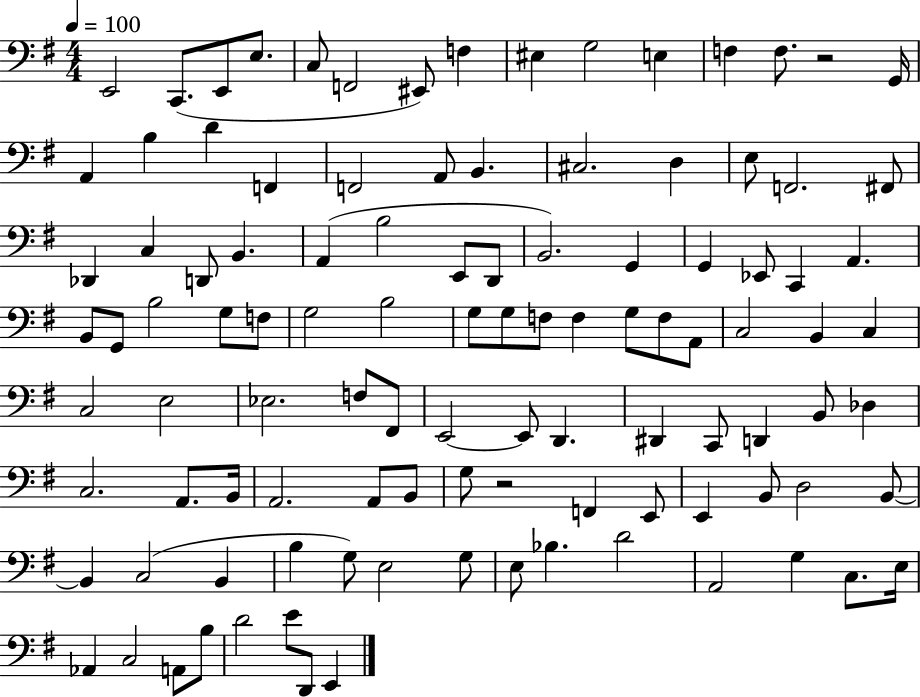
{
  \clef bass
  \numericTimeSignature
  \time 4/4
  \key g \major
  \tempo 4 = 100
  e,2 c,8.( e,8 e8. | c8 f,2 eis,8) f4 | eis4 g2 e4 | f4 f8. r2 g,16 | \break a,4 b4 d'4 f,4 | f,2 a,8 b,4. | cis2. d4 | e8 f,2. fis,8 | \break des,4 c4 d,8 b,4. | a,4( b2 e,8 d,8 | b,2.) g,4 | g,4 ees,8 c,4 a,4. | \break b,8 g,8 b2 g8 f8 | g2 b2 | g8 g8 f8 f4 g8 f8 a,8 | c2 b,4 c4 | \break c2 e2 | ees2. f8 fis,8 | e,2~ e,8 d,4. | dis,4 c,8 d,4 b,8 des4 | \break c2. a,8. b,16 | a,2. a,8 b,8 | g8 r2 f,4 e,8 | e,4 b,8 d2 b,8~ | \break b,4 c2( b,4 | b4 g8) e2 g8 | e8 bes4. d'2 | a,2 g4 c8. e16 | \break aes,4 c2 a,8 b8 | d'2 e'8 d,8 e,4 | \bar "|."
}